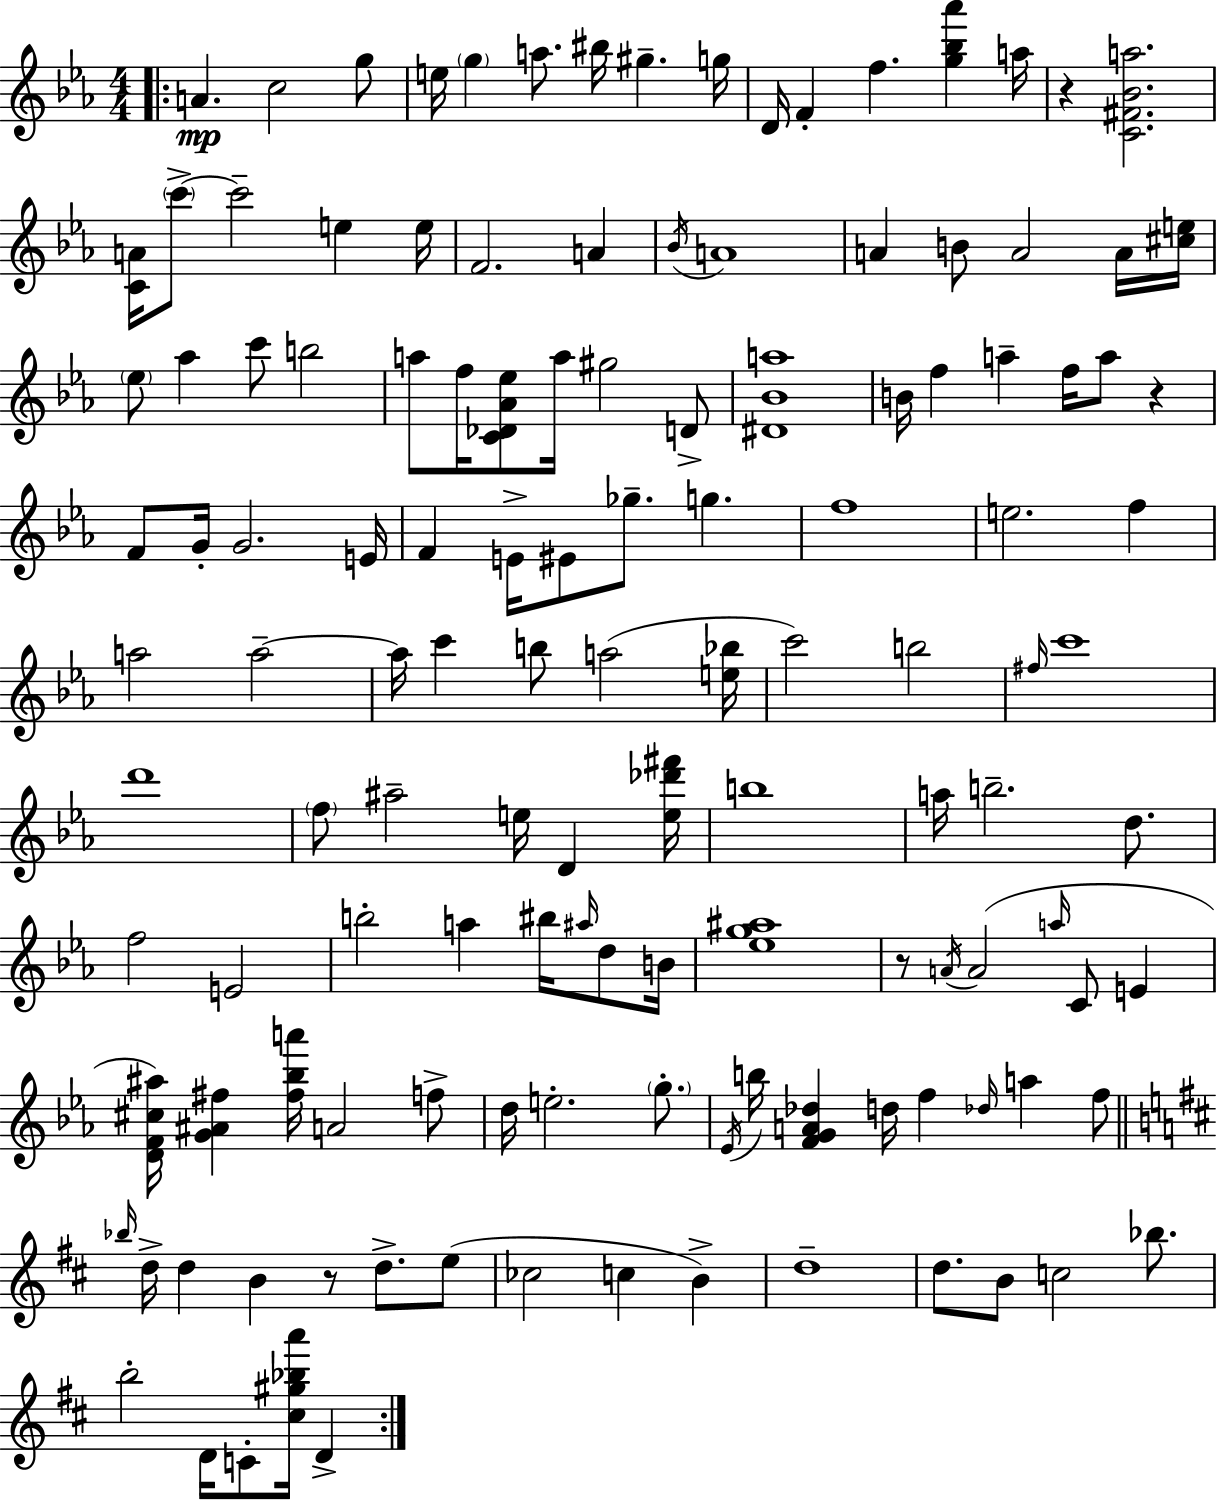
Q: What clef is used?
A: treble